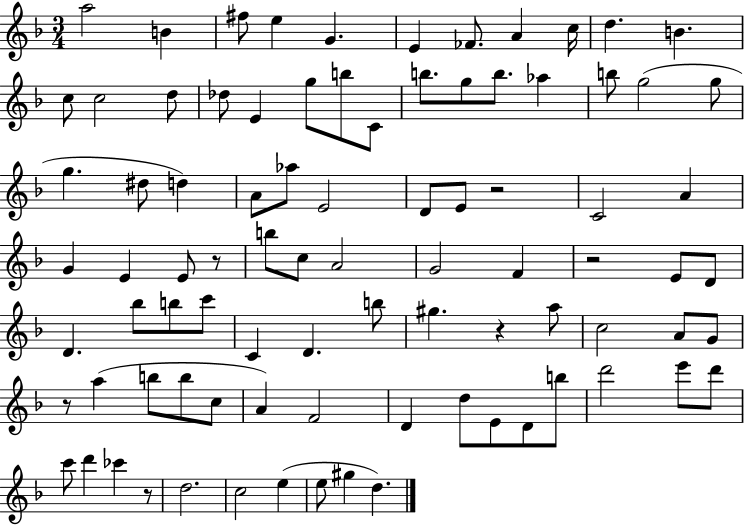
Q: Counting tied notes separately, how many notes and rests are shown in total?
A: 87